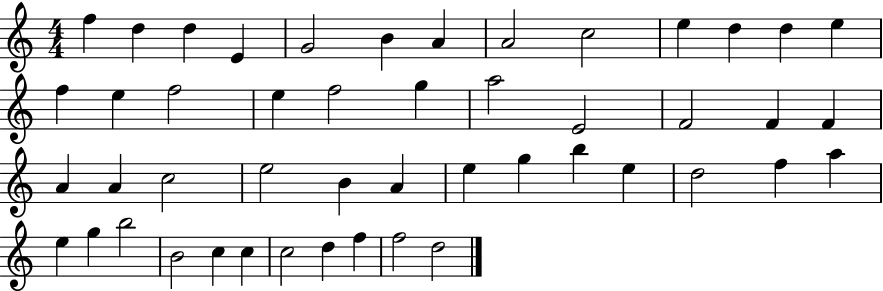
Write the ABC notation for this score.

X:1
T:
M:4/4
L:1/8
K:C
f2 d2 d2 E2 | G4 B2 A2 | A4 c4 | e2 d2 d2 e2 |
f2 e2 f4 | e2 f4 g2 | a4 E4 | F4 F2 F2 |
A2 A2 c4 | e4 B2 A2 | e2 g2 b2 e2 | d4 f2 a2 |
e2 g2 b4 | B4 c2 c2 | c4 d2 f2 | f4 d4 |]